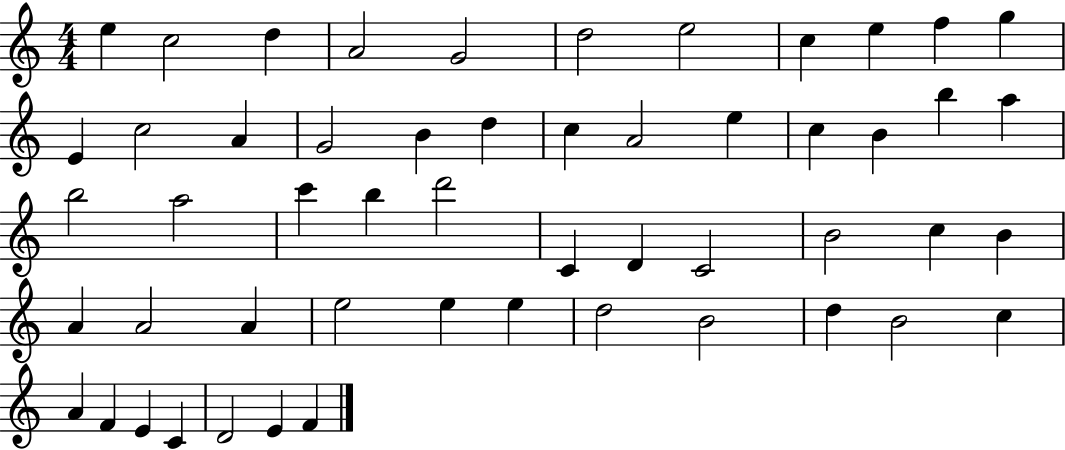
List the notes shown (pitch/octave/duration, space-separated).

E5/q C5/h D5/q A4/h G4/h D5/h E5/h C5/q E5/q F5/q G5/q E4/q C5/h A4/q G4/h B4/q D5/q C5/q A4/h E5/q C5/q B4/q B5/q A5/q B5/h A5/h C6/q B5/q D6/h C4/q D4/q C4/h B4/h C5/q B4/q A4/q A4/h A4/q E5/h E5/q E5/q D5/h B4/h D5/q B4/h C5/q A4/q F4/q E4/q C4/q D4/h E4/q F4/q